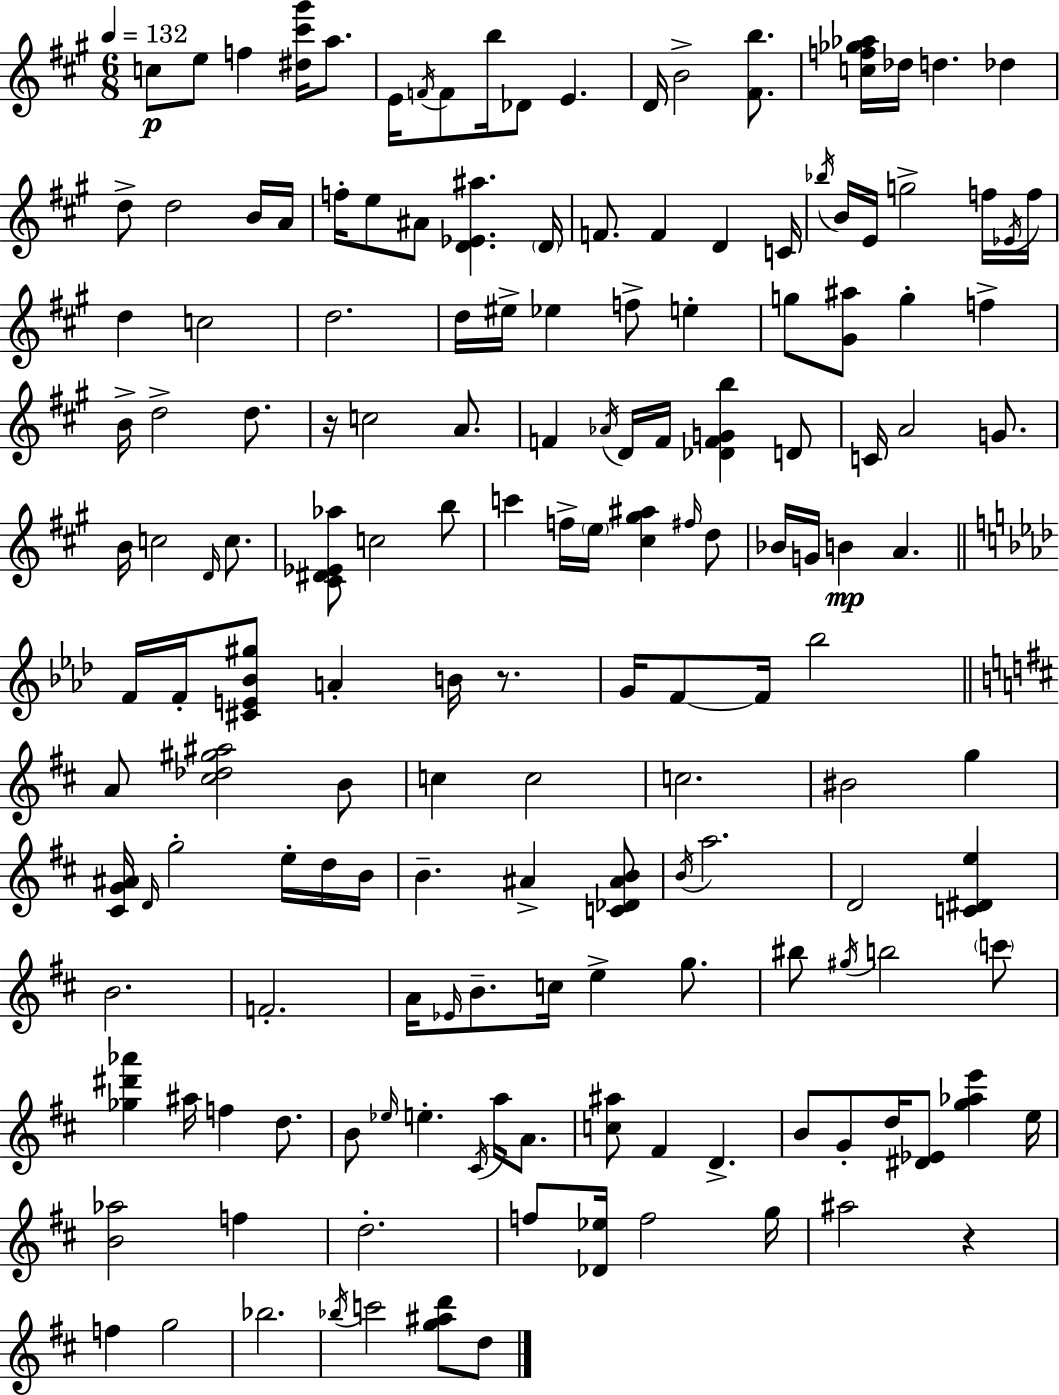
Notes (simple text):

C5/e E5/e F5/q [D#5,C#6,G#6]/s A5/e. E4/s {F4/s} F4/e B5/s Db4/e E4/q. D4/s B4/h [F#4,B5]/e. [C5,F5,Gb5,Ab5]/s Db5/s D5/q. Db5/q D5/e D5/h B4/s A4/s F5/s E5/e A#4/e [D4,Eb4,A#5]/q. D4/s F4/e. F4/q D4/q C4/s {Bb5/s} B4/s E4/s G5/h F5/s {Eb4/s} F5/s D5/q C5/h D5/h. D5/s E#5/s Eb5/q F5/e E5/q G5/e [G#4,A#5]/e G5/q F5/q B4/s D5/h D5/e. R/s C5/h A4/e. F4/q {Ab4/s} D4/s F4/s [Db4,F4,G4,B5]/q D4/e C4/s A4/h G4/e. B4/s C5/h {D4/s} C5/e. [C#4,D#4,Eb4,Ab5]/e C5/h B5/e C6/q F5/s E5/s [C#5,G#5,A#5]/q {F#5/s} D5/e Bb4/s G4/s B4/q A4/q. F4/s F4/s [C#4,E4,Bb4,G#5]/e A4/q B4/s R/e. G4/s F4/e F4/s Bb5/h A4/e [C#5,Db5,G#5,A#5]/h B4/e C5/q C5/h C5/h. B#4/h G5/q [C#4,G4,A#4]/s {D4/s} G5/h E5/s D5/s B4/s B4/q. A#4/q [C4,Db4,A#4,B4]/e {B4/s} A5/h. D4/h [C4,D#4,E5]/q B4/h. F4/h. A4/s {Eb4/s} B4/e. C5/s E5/q G5/e. B#5/e {G#5/s} B5/h C6/e [Gb5,D#6,Ab6]/q A#5/s F5/q D5/e. B4/e {Eb5/s} E5/q. {C#4/s} A5/s A4/e. [C5,A#5]/e F#4/q D4/q. B4/e G4/e D5/s [D#4,Eb4]/e [G5,Ab5,E6]/q E5/s [B4,Ab5]/h F5/q D5/h. F5/e [Db4,Eb5]/s F5/h G5/s A#5/h R/q F5/q G5/h Bb5/h. {Bb5/s} C6/h [G5,A#5,D6]/e D5/e